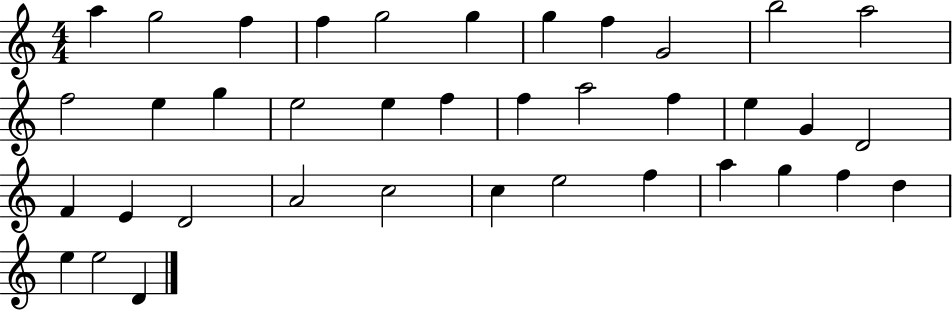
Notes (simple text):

A5/q G5/h F5/q F5/q G5/h G5/q G5/q F5/q G4/h B5/h A5/h F5/h E5/q G5/q E5/h E5/q F5/q F5/q A5/h F5/q E5/q G4/q D4/h F4/q E4/q D4/h A4/h C5/h C5/q E5/h F5/q A5/q G5/q F5/q D5/q E5/q E5/h D4/q